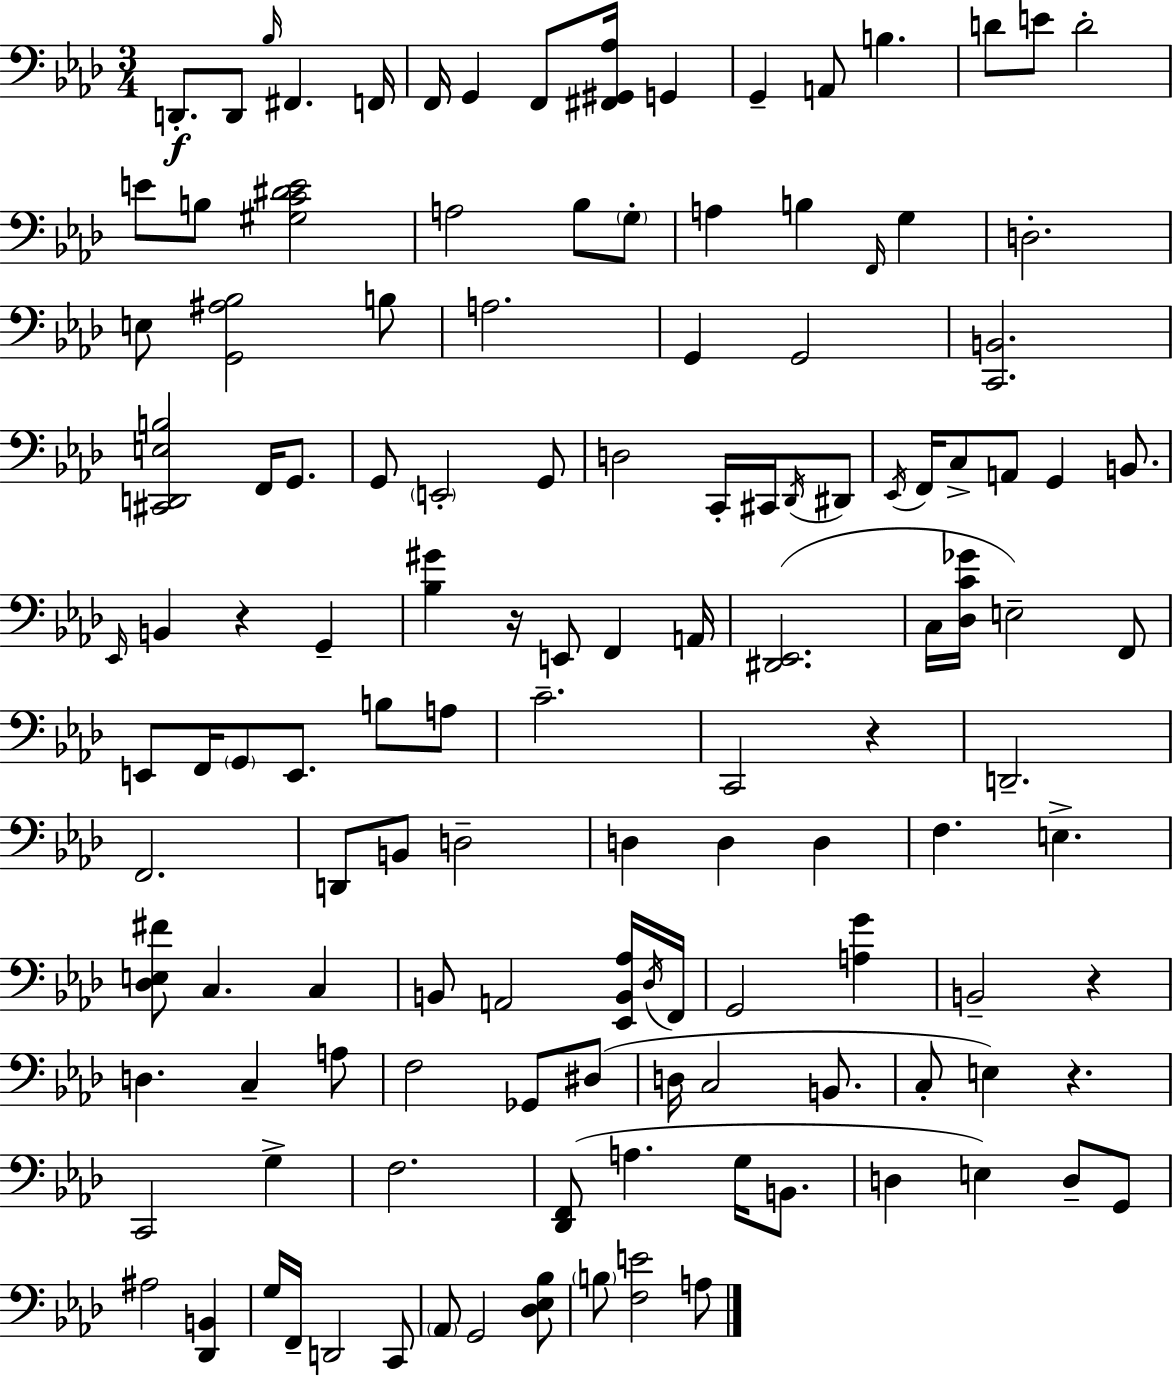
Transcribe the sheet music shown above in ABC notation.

X:1
T:
M:3/4
L:1/8
K:Ab clef=bass
!f!.=D,,3/2 =D,, {B,/2} ^F,,3 =F,,/2 | F,,/2 G,,2 F,, [^F,,^G,,A,]/2 =G,,2 | !tenuto!G,,2 =A,, =B,3 | =D =E .=D4 |
=E =B, [^G,C^D=E]4 | =A,4 B, .G, | =A,2 =B,2 {F,,/2} G,2 | .=D,6 |
=E, [G,,^A,B,]4 =B, | =A,6 | G,,2 G,,4 | [C,,=B,,]6 |
[^C,,=D,,=E,=B,]4 F,,/2 G,,3/2 | G,, .=E,,4 G,, | =D,4 .C,,/2 ^C,,/2 {/_D,,/2} ^D,, | {/E,,/2} F,,/2 !accent!C, =A,, G,,2 =B,,3/2 |
{E,,/2} =B,,2 z2 !tenuto!G,,2 | [B,^G]2 z/2 =E,, F,,2 =A,,/2 | ([^D,,E,,]6 | C,/2 [D,C_G]/2 !tenuto!=E,4) F,, |
=E,, F,,/2 G,, =E,,3/2 =B, =A, | !tenuto!C6 | C,,4 z2 | !tenuto!=D,,6 |
F,,6 | =D,, =B,, !tenuto!=D,4 | =D,2 =D,2 =D,2 | F,3 !accent!=E,3 |
[D,=E,^F] C,3 C,2 | =B,, =A,,4 [E,,=B,,_A,]/2 {/D,/2} F,,/2 | G,,4 [=A,G]2 | !tenuto!=B,,4 z2 |
=D,3 !tenuto!C,2 =A, | F,4 _G,, (^D, | =D,/2 C,4 =B,,3/2 | .C, =E,2) z3 |
C,,4 !accent!G,2 | F,6 | ([D,,F,,] =A,3 G,/2 =B,,3/2 | =D,2 =E,2) !tenuto!=D, G,, |
^A,4 [D,,=B,,]2 | G,/2 !tenuto!F,,/2 =D,,4 C,, | A,, G,,4 [D,E,B,] | =B, [F,=E]4 =A, |]